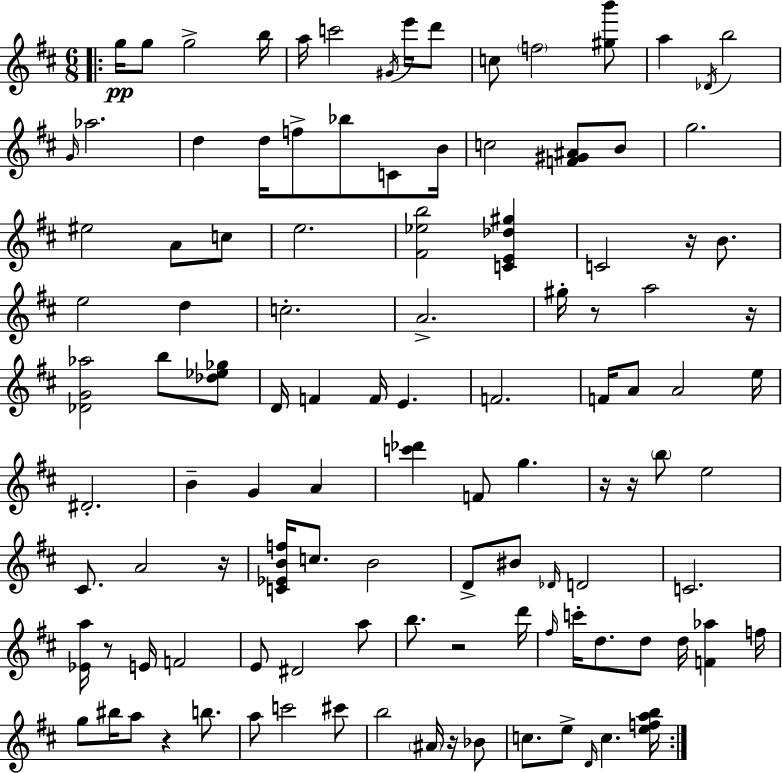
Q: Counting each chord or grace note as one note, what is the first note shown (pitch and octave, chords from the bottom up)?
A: G5